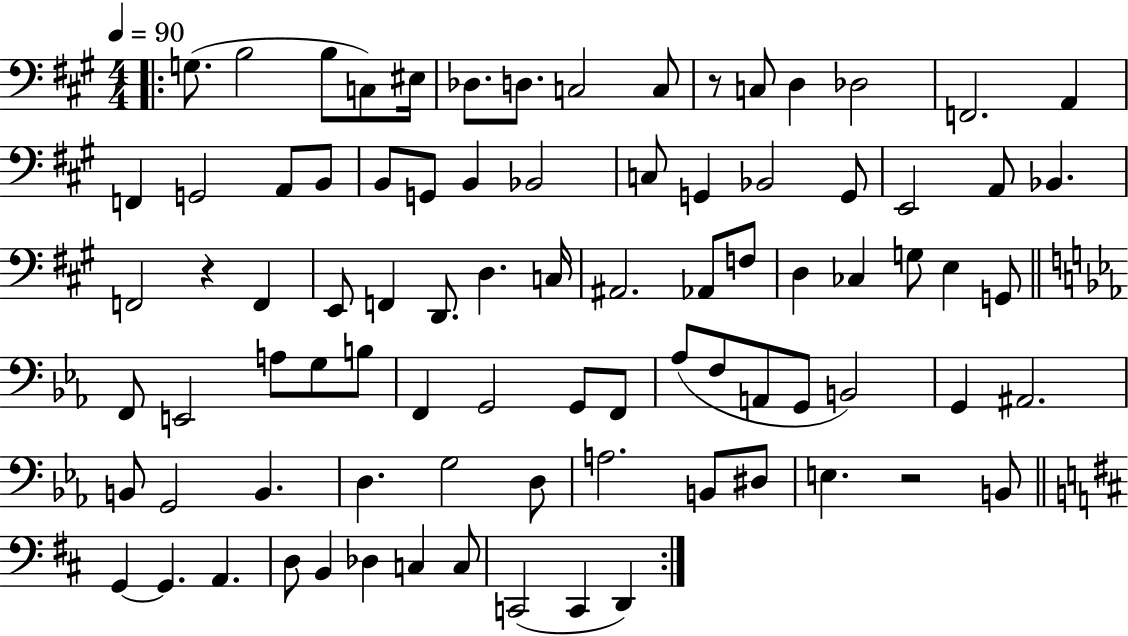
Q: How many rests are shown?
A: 3